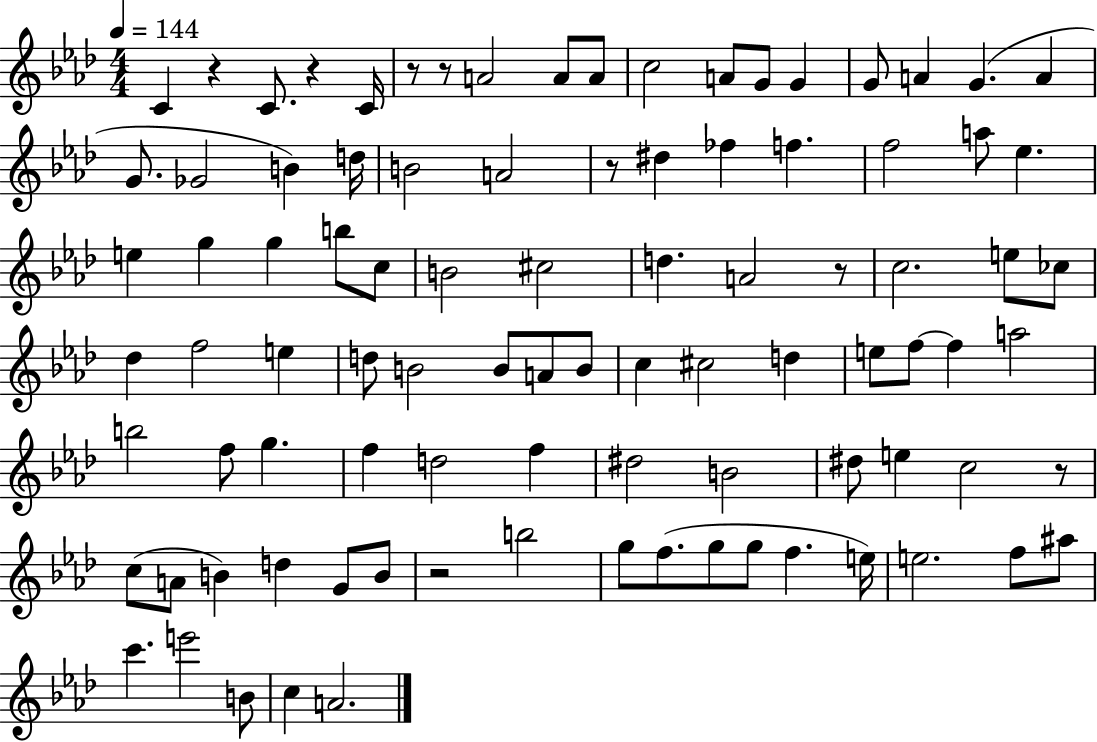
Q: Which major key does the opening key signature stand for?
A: Ab major